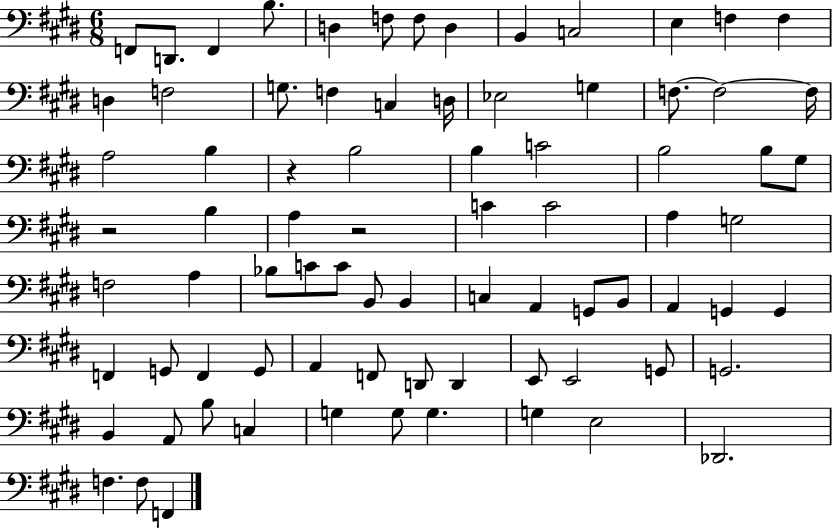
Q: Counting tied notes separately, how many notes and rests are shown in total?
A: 80